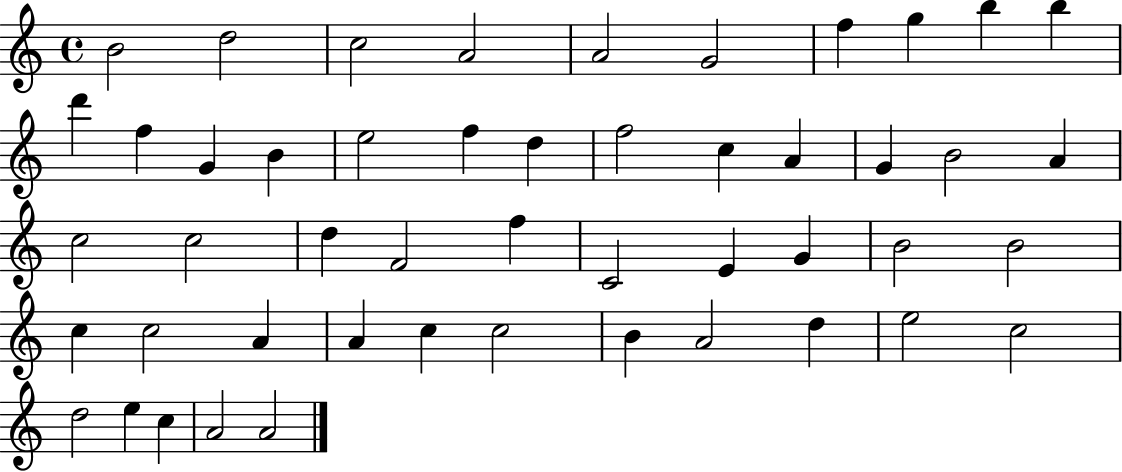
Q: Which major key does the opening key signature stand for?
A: C major